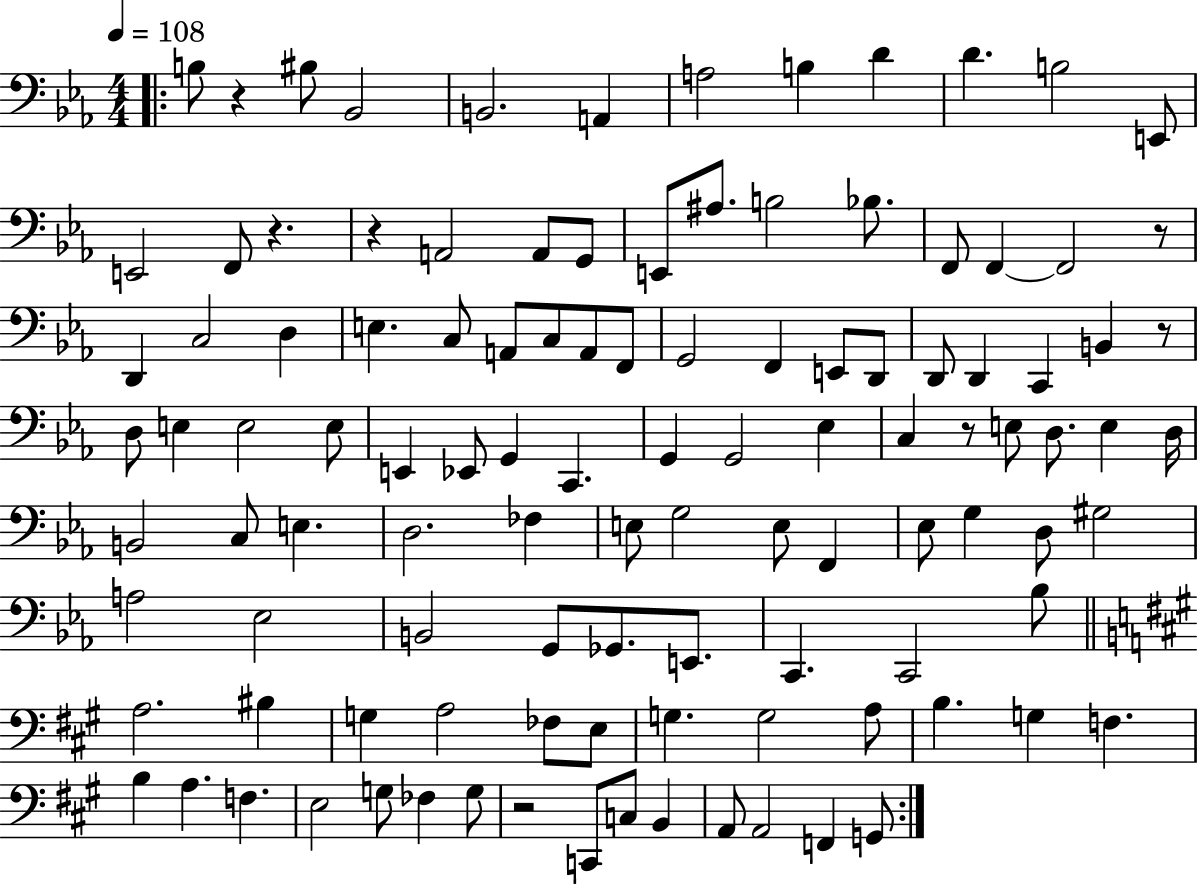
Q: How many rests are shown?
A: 7